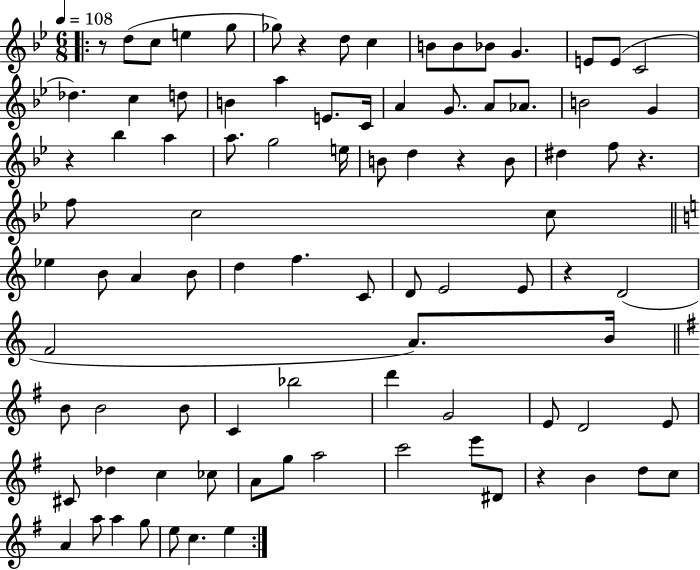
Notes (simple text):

R/e D5/e C5/e E5/q G5/e Gb5/e R/q D5/e C5/q B4/e B4/e Bb4/e G4/q. E4/e E4/e C4/h Db5/q. C5/q D5/e B4/q A5/q E4/e. C4/s A4/q G4/e. A4/e Ab4/e. B4/h G4/q R/q Bb5/q A5/q A5/e. G5/h E5/s B4/e D5/q R/q B4/e D#5/q F5/e R/q. F5/e C5/h C5/e Eb5/q B4/e A4/q B4/e D5/q F5/q. C4/e D4/e E4/h E4/e R/q D4/h F4/h A4/e. B4/s B4/e B4/h B4/e C4/q Bb5/h D6/q G4/h E4/e D4/h E4/e C#4/e Db5/q C5/q Cb5/e A4/e G5/e A5/h C6/h E6/e D#4/e R/q B4/q D5/e C5/e A4/q A5/e A5/q G5/e E5/e C5/q. E5/q